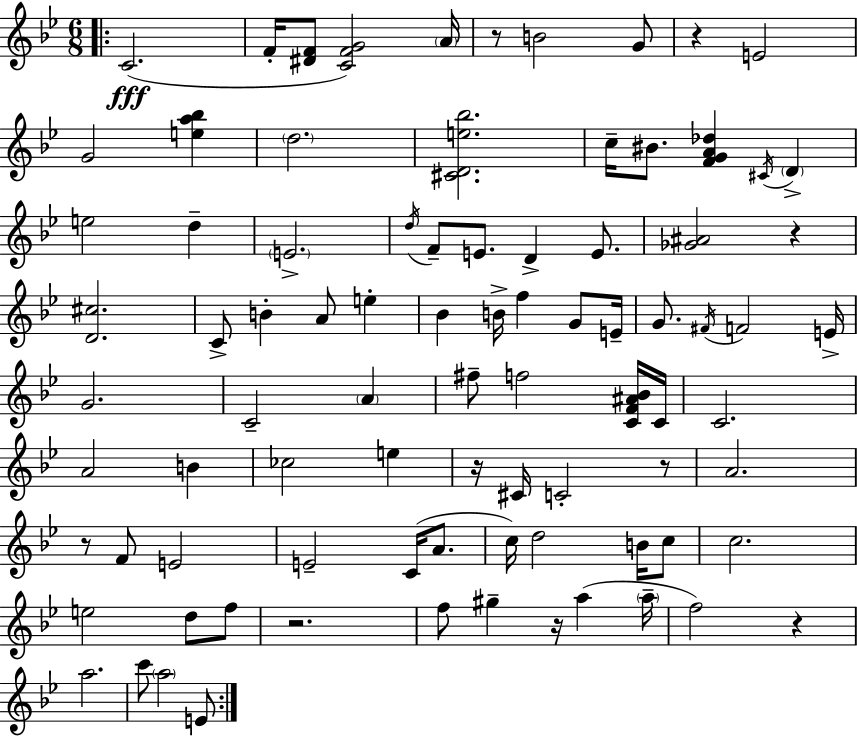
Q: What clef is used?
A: treble